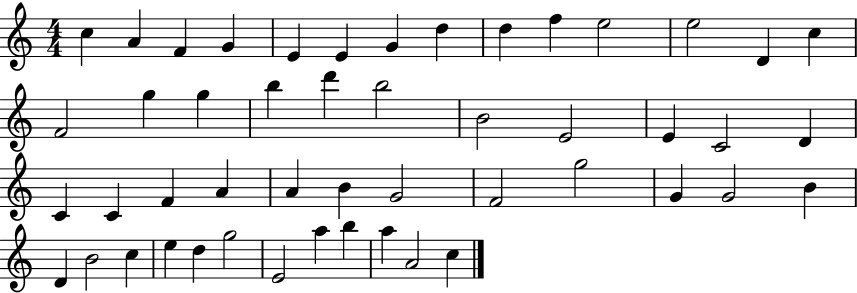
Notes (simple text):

C5/q A4/q F4/q G4/q E4/q E4/q G4/q D5/q D5/q F5/q E5/h E5/h D4/q C5/q F4/h G5/q G5/q B5/q D6/q B5/h B4/h E4/h E4/q C4/h D4/q C4/q C4/q F4/q A4/q A4/q B4/q G4/h F4/h G5/h G4/q G4/h B4/q D4/q B4/h C5/q E5/q D5/q G5/h E4/h A5/q B5/q A5/q A4/h C5/q